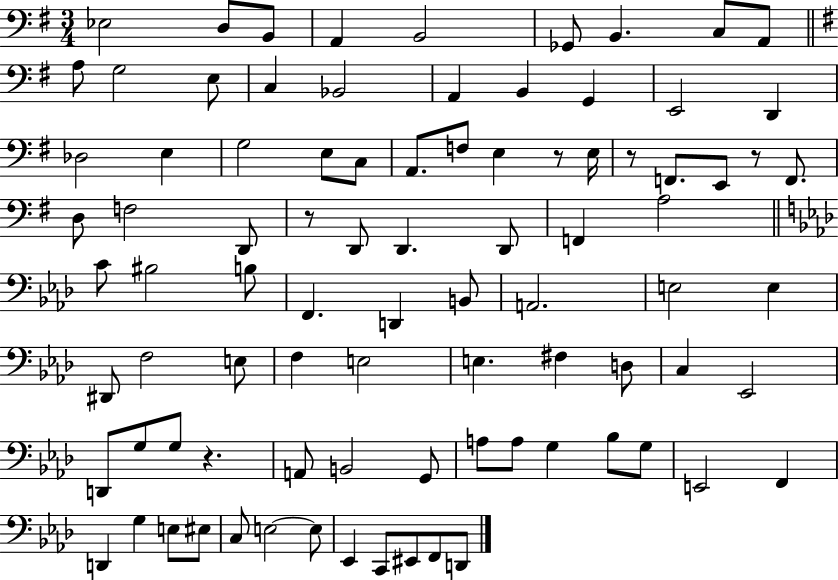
Eb3/h D3/e B2/e A2/q B2/h Gb2/e B2/q. C3/e A2/e A3/e G3/h E3/e C3/q Bb2/h A2/q B2/q G2/q E2/h D2/q Db3/h E3/q G3/h E3/e C3/e A2/e. F3/e E3/q R/e E3/s R/e F2/e. E2/e R/e F2/e. D3/e F3/h D2/e R/e D2/e D2/q. D2/e F2/q A3/h C4/e B#3/h B3/e F2/q. D2/q B2/e A2/h. E3/h E3/q D#2/e F3/h E3/e F3/q E3/h E3/q. F#3/q D3/e C3/q Eb2/h D2/e G3/e G3/e R/q. A2/e B2/h G2/e A3/e A3/e G3/q Bb3/e G3/e E2/h F2/q D2/q G3/q E3/e E#3/e C3/e E3/h E3/e Eb2/q C2/e E#2/e F2/e D2/e